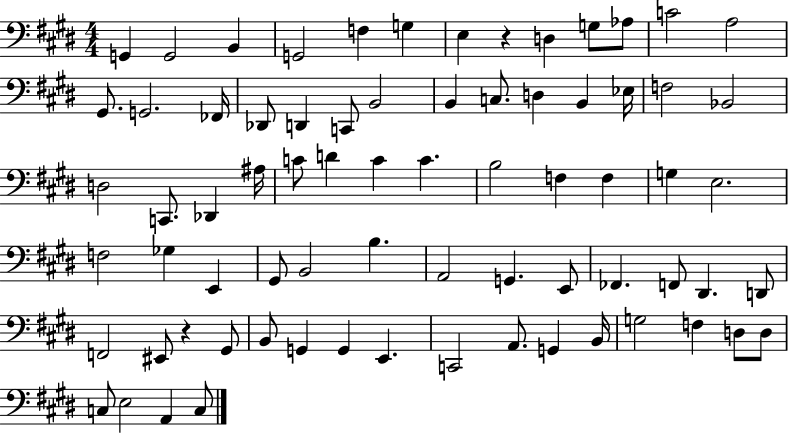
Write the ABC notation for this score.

X:1
T:
M:4/4
L:1/8
K:E clef=bass
=G,,2 =G,,4 B,,2 | =G,,4 =F,2 =G,2 | E,2 z2 =D,2 =G, _A, | =C4 A,4 |
G,,3/2 =G,,6 _F,,/2 | _D,, =D,,2 =C,, B,,4 | B,,2 =C,3/2 =D,2 B,,2 _E,/2 | =F,4 _B,,4 |
=D,4 =C,,3/2 _D,,2 ^A,/2 | =C =D2 =C2 =C3 | B,4 =F,2 =F,2 | =G,2 E,6 |
=F,4 _G,2 E,,2 | G,, B,,4 B,3 | A,,4 =G,,3 E,, | _F,,3 =F,, D,,3 =D,, |
=F,,4 ^E,, z2 G,, | B,, =G,,2 =G,,2 E,,3 | =C,,4 A,,3/2 =G,,2 B,,/2 | =G,4 =F,2 =D, =D, |
=C, E,4 A,,2 =C, |]